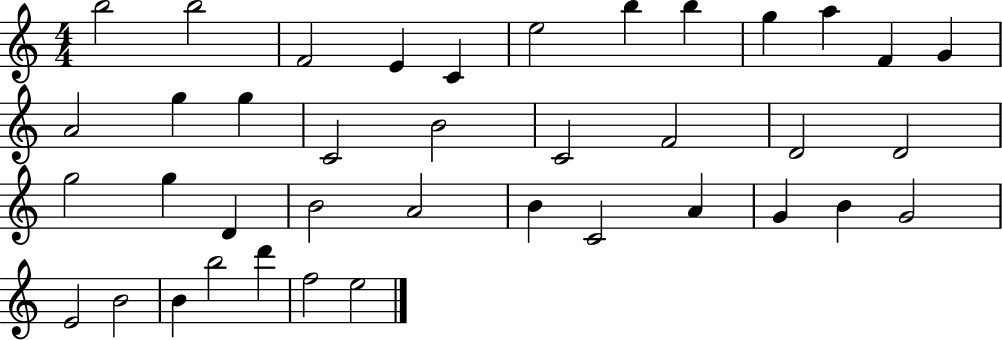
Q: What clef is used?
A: treble